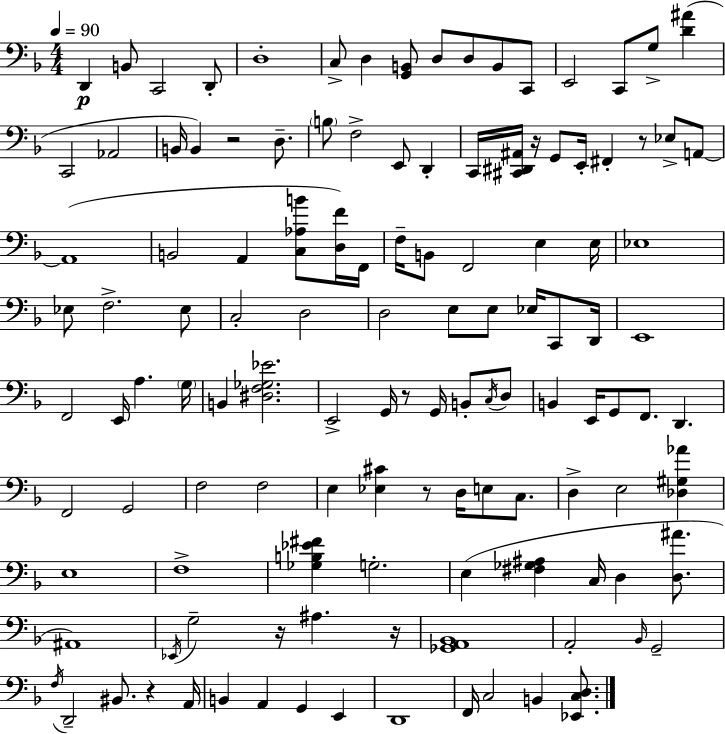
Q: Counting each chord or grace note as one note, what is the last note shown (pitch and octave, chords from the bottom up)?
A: [Eb2,C3,D3]